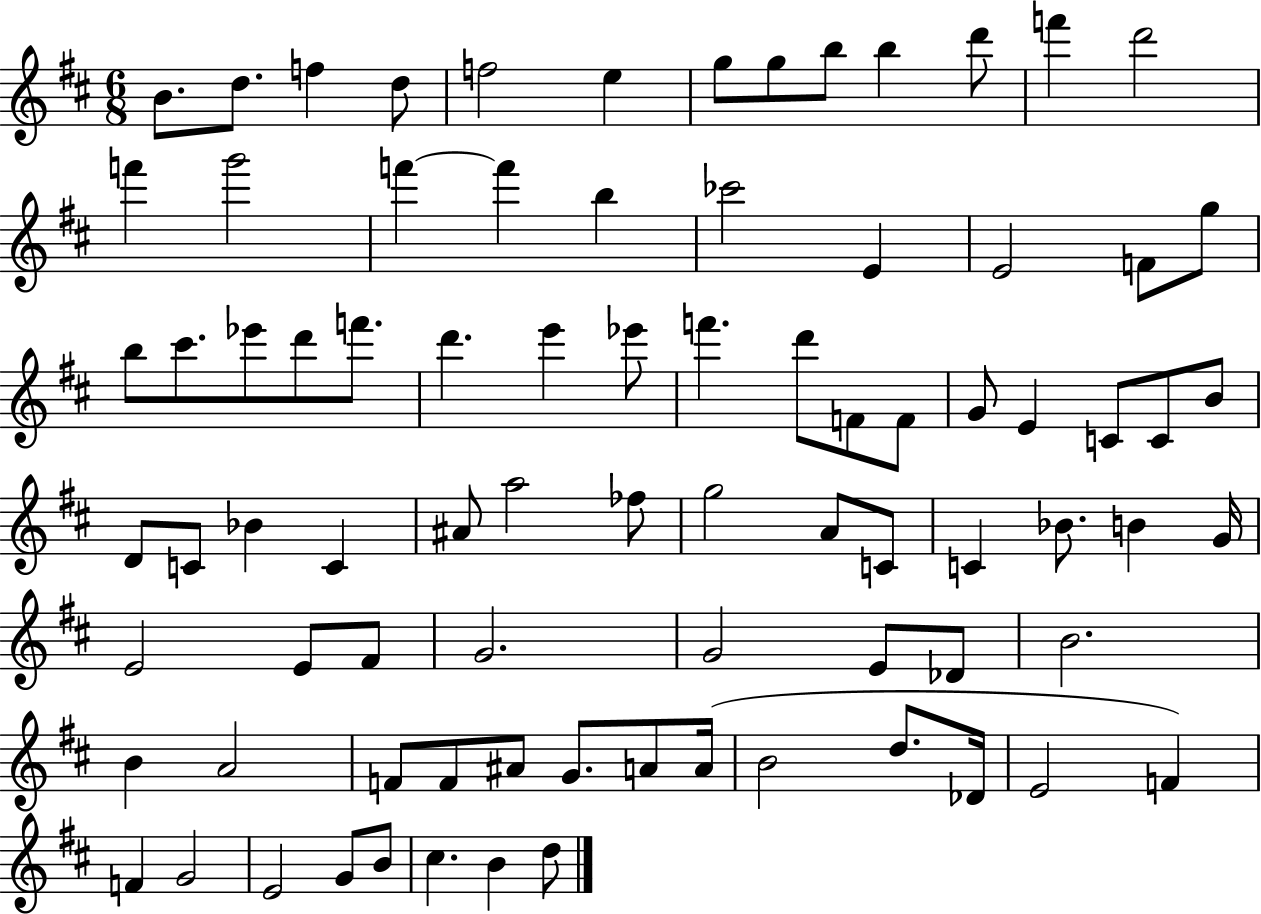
X:1
T:
M:6/8
L:1/8
K:D
B3/2 d3/2 =f2 d | =f4 e2 | g g b b2 d' | =f'2 d'4 |
=f'2 g'4 | =f'2- =f'2 b2 | _c'4 E2 | E4 =F g |
b c'3/2 _e' d' =f'3/2 | d'3 e'2 _e' | =f'3 d' =F =F | G E2 =C =C B |
D =C _B2 =C2 | ^A =a4 _f | g4 A =C | =C2 _B3/2 =B2 G/2 |
E4 E F | G6 | G4 E _D | B6 |
B2 A4 | =F =F ^A G3/2 =A (=A/2 | B4 d3/2 _D/2 | E4 =F2) |
=F2 G4 | E4 G B | c3 B2 d |]